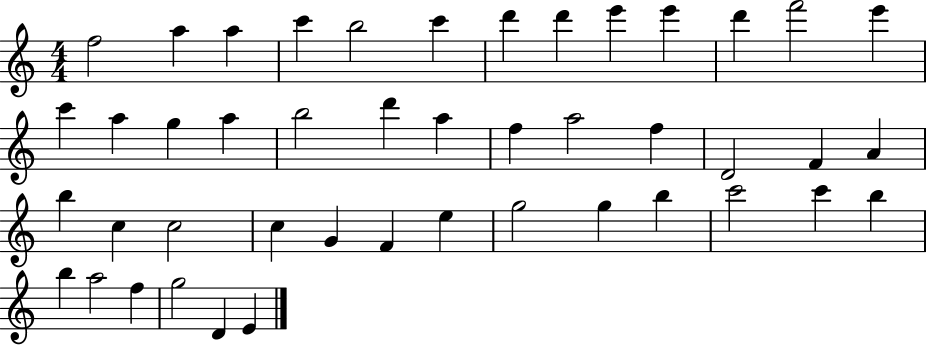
F5/h A5/q A5/q C6/q B5/h C6/q D6/q D6/q E6/q E6/q D6/q F6/h E6/q C6/q A5/q G5/q A5/q B5/h D6/q A5/q F5/q A5/h F5/q D4/h F4/q A4/q B5/q C5/q C5/h C5/q G4/q F4/q E5/q G5/h G5/q B5/q C6/h C6/q B5/q B5/q A5/h F5/q G5/h D4/q E4/q